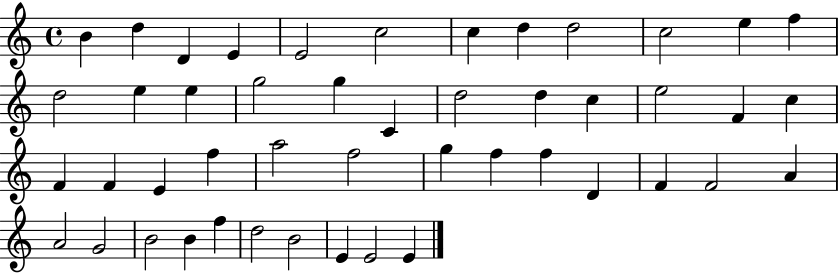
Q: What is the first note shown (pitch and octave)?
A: B4